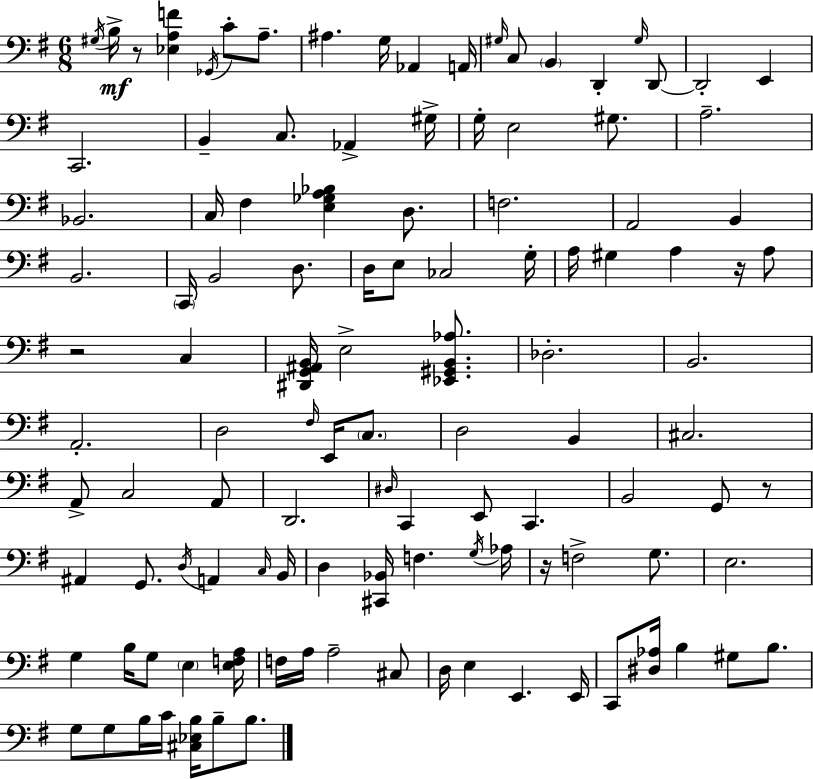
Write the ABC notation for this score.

X:1
T:
M:6/8
L:1/8
K:Em clef=bass
{/^G,/2} !mf!!accent!B,/2 z [_E,A,=F]2 {/_G,,/2} .C !tenuto!A,3/2 | ^A,3 G,/2 _A,,2 =A,,/2 | {^G,/2} C, B,,2 .D,,2 {^G,/2} D,,- | .D,,4 E,,2 |
C,,6 | !tenuto!B,,2 C,3/2 !accent!_A,,2 !accent!^G,/2 | .G,/2 E,4 ^G,3/2 | !tenuto!A,6 |
_B,,6 | C,/2 F,2 [E,_G,A,_B,]2 D,3/2 | =F,6 | A,,4 B,,2 |
B,,6 | C,,/2 B,,4 D,3/2 | D,/2 E, _C,4 .G,/2 | A,/2 ^G,2 A,2 z/2 A, |
z4 C,2 | [^D,,G,,^A,,B,,]/2 !accent!E,4 [_E,,^G,,B,,_A,]3/2 | ._D,6 | B,,6 |
.A,,6 | D,4 {F,/2} E,,/2 C,3/2 | D,4 B,,2 | ^C,6 |
!accent!A,, C,4 A,, | D,,6 | {^D,/2} C,,2 E,, C,,3 | B,,4 G,, z |
^A,,2 G,,3/2 {/D,/2} =A,,2 {C,/2} B,,/2 | D,2 [^C,,_B,,]/2 =F,3 {/G,/2} _A,/2 | z/2 !accent!=F,4 G,3/2 | E,6 |
G,2 B,/2 G, E,2 [E,=F,A,]/2 | =F,/2 A,/2 !tenuto!A,4 ^C, | D,/2 E,2 E,,3 E,,/2 | C,, [^D,_A,]/2 B,2 ^G, B,3/2 |
G, G, B,/2 C/2 [^C,_E,B,]/2 !tenuto!B, B,3/2 |]